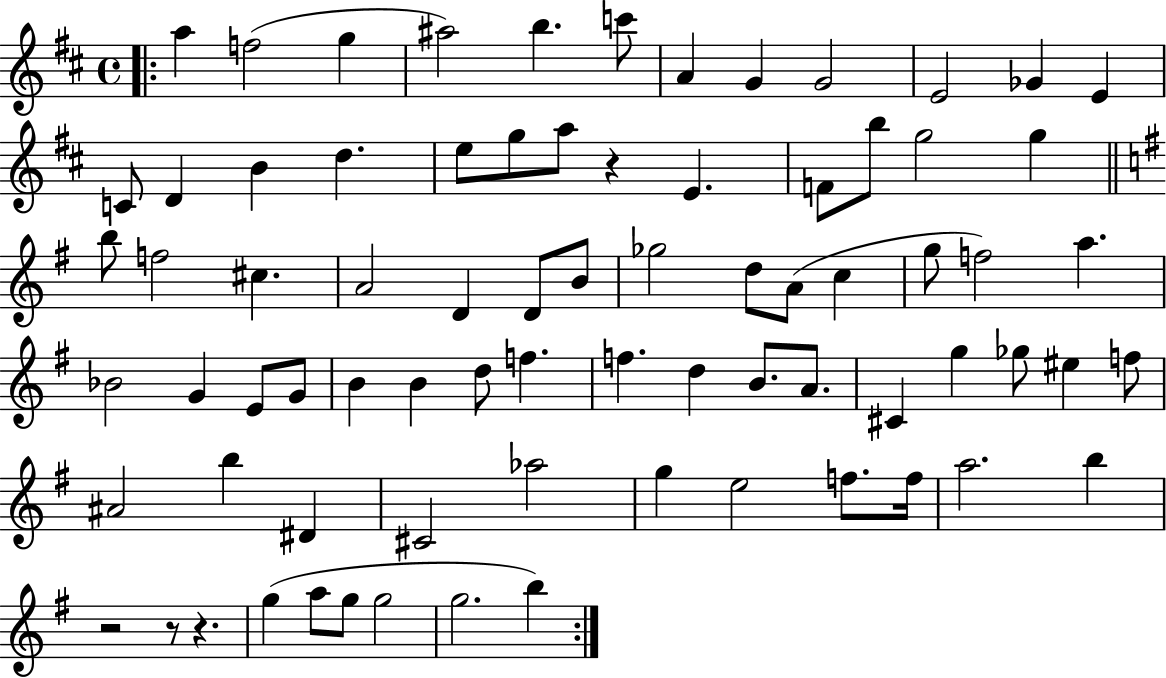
A5/q F5/h G5/q A#5/h B5/q. C6/e A4/q G4/q G4/h E4/h Gb4/q E4/q C4/e D4/q B4/q D5/q. E5/e G5/e A5/e R/q E4/q. F4/e B5/e G5/h G5/q B5/e F5/h C#5/q. A4/h D4/q D4/e B4/e Gb5/h D5/e A4/e C5/q G5/e F5/h A5/q. Bb4/h G4/q E4/e G4/e B4/q B4/q D5/e F5/q. F5/q. D5/q B4/e. A4/e. C#4/q G5/q Gb5/e E#5/q F5/e A#4/h B5/q D#4/q C#4/h Ab5/h G5/q E5/h F5/e. F5/s A5/h. B5/q R/h R/e R/q. G5/q A5/e G5/e G5/h G5/h. B5/q